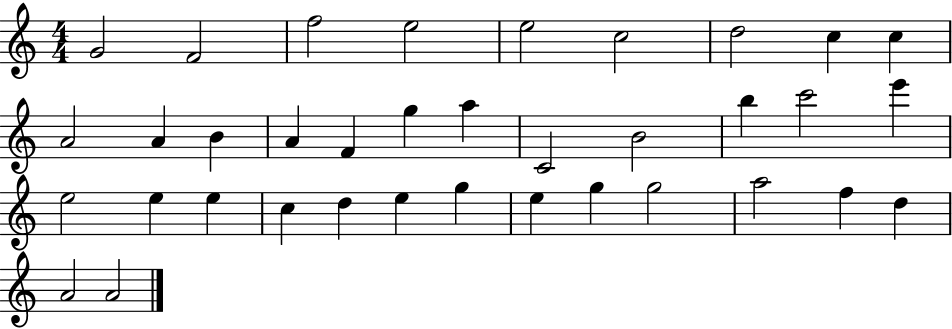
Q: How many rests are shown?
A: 0